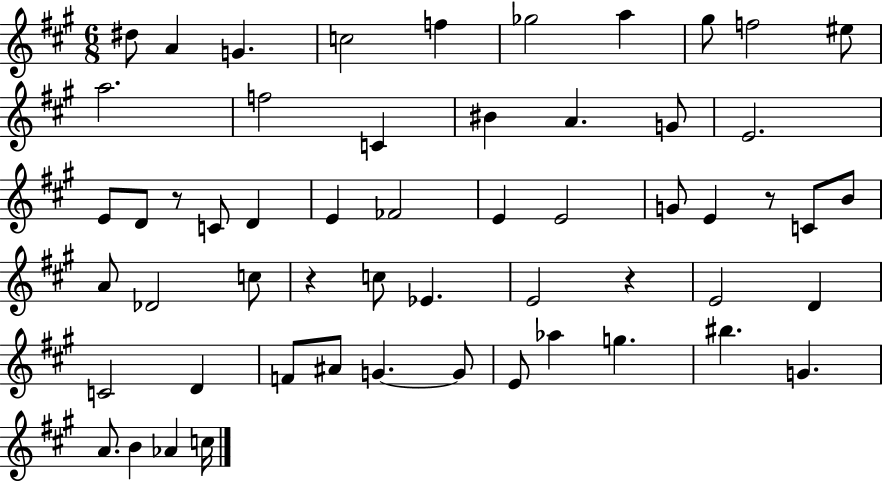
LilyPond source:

{
  \clef treble
  \numericTimeSignature
  \time 6/8
  \key a \major
  dis''8 a'4 g'4. | c''2 f''4 | ges''2 a''4 | gis''8 f''2 eis''8 | \break a''2. | f''2 c'4 | bis'4 a'4. g'8 | e'2. | \break e'8 d'8 r8 c'8 d'4 | e'4 fes'2 | e'4 e'2 | g'8 e'4 r8 c'8 b'8 | \break a'8 des'2 c''8 | r4 c''8 ees'4. | e'2 r4 | e'2 d'4 | \break c'2 d'4 | f'8 ais'8 g'4.~ g'8 | e'8 aes''4 g''4. | bis''4. g'4. | \break a'8. b'4 aes'4 c''16 | \bar "|."
}